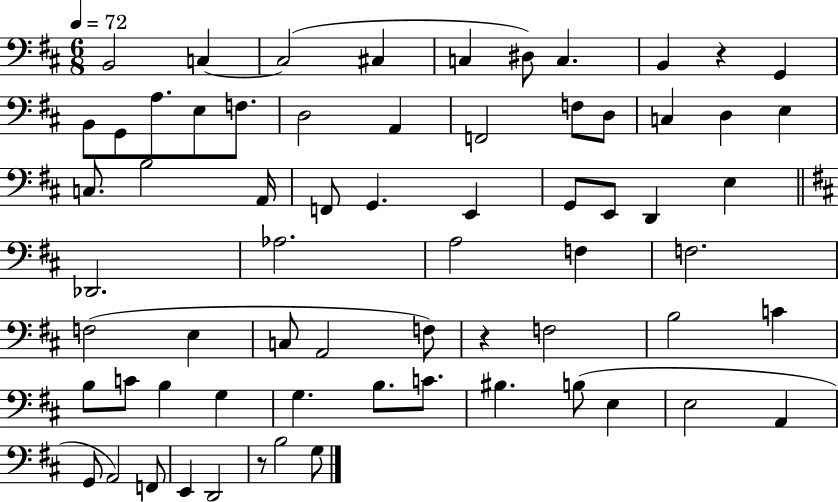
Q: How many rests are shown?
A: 3